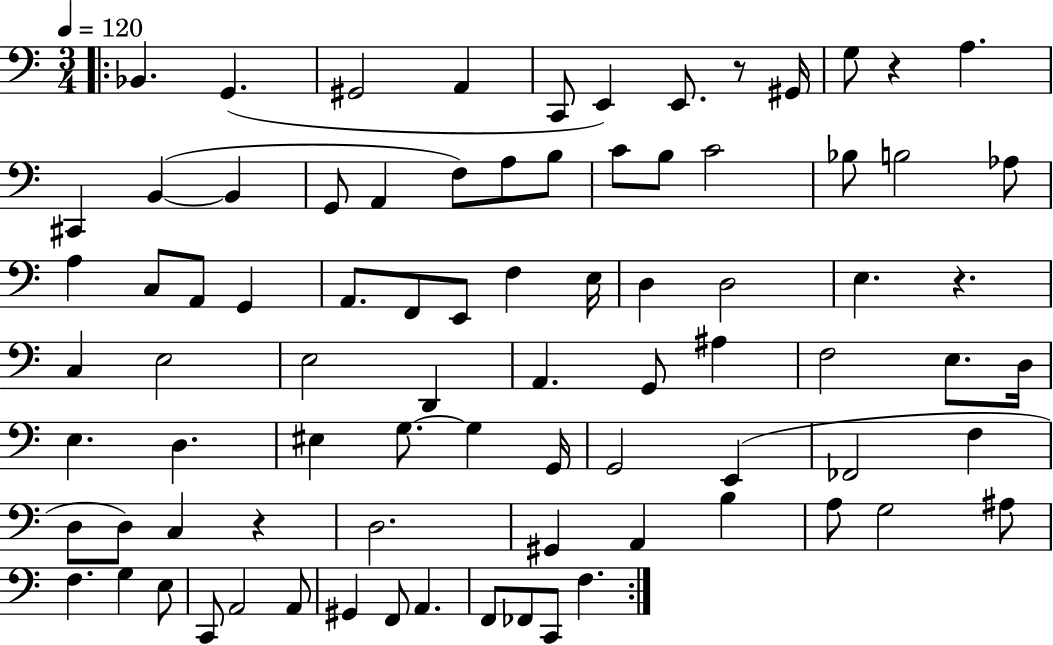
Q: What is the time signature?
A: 3/4